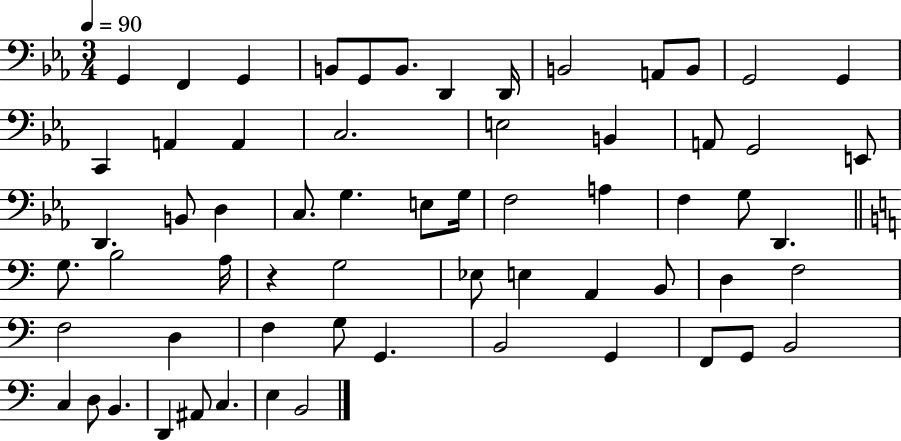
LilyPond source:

{
  \clef bass
  \numericTimeSignature
  \time 3/4
  \key ees \major
  \tempo 4 = 90
  g,4 f,4 g,4 | b,8 g,8 b,8. d,4 d,16 | b,2 a,8 b,8 | g,2 g,4 | \break c,4 a,4 a,4 | c2. | e2 b,4 | a,8 g,2 e,8 | \break d,4. b,8 d4 | c8. g4. e8 g16 | f2 a4 | f4 g8 d,4. | \break \bar "||" \break \key c \major g8. b2 a16 | r4 g2 | ees8 e4 a,4 b,8 | d4 f2 | \break f2 d4 | f4 g8 g,4. | b,2 g,4 | f,8 g,8 b,2 | \break c4 d8 b,4. | d,4 ais,8 c4. | e4 b,2 | \bar "|."
}